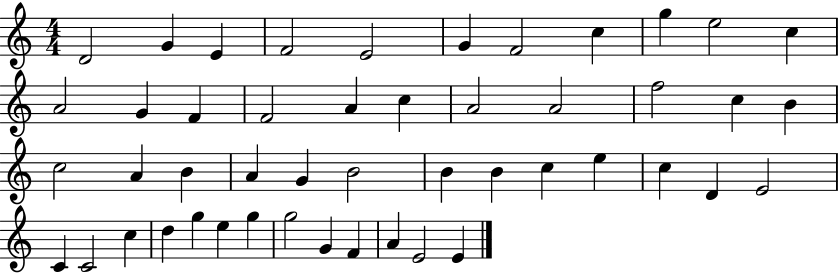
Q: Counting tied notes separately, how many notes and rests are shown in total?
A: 48